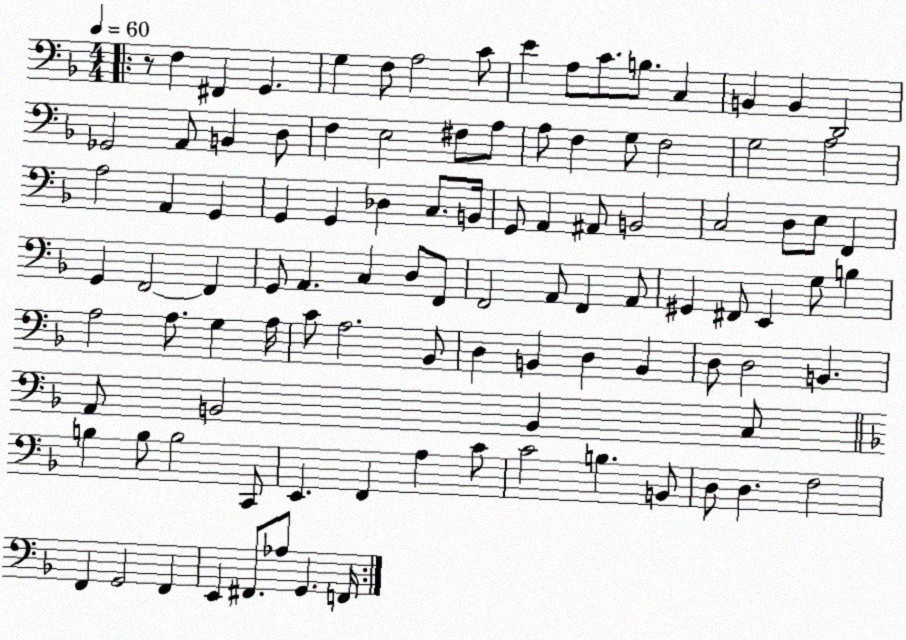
X:1
T:
M:4/4
L:1/8
Q:1/4=60
K:F clef=bass
|: z F,2 ^F,,2 G,,3 | G,2 F, A,4 C | E2 A, C3/2 =B,3/2 C,2 | =B,,2 =B,,2 D,,4 |
_G,,4 A,, =B,,2 D, | F,2 E,4 ^F, A, | A, F,2 G, F,4 | G,4 A,4 |
A,4 A,,2 G,,2 | G,,2 G,,2 _D,2 C,3/2 =B,,/2 | G,, A,,2 ^A,, =B,,4 | C,4 D, E, F,,2 |
G,,2 F,,4- F,,2 | G,, A,,3 C,2 D, F,, | F,,4 A,, F,,2 A,, | ^G,,2 ^F,, E,,2 =G, =B,2 |
A,4 A,3/2 G,2 A,/2 | C A,6 B,, | D,2 =B,,2 D,2 =B,,2 | D, D,4 =B,,3 |
A,, =B,,4 =B,,2 C, ||
K:F clef=bass
=B,2 =B, =B,4 C,, | E,,3 F,,2 A,2 C | C4 =B,3 =B,, | D, D,3 F,4 |
F,,2 G,,4 F,,2 | E,,2 ^F,,3/2 _A, G,,3 =F,,/2 :|